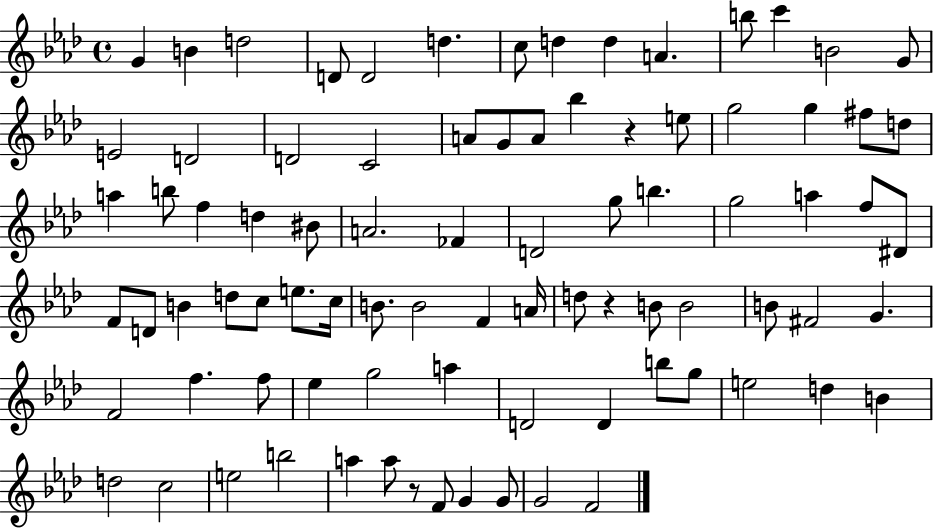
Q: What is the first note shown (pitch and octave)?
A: G4